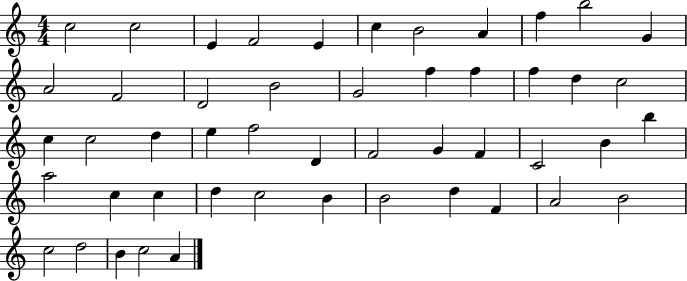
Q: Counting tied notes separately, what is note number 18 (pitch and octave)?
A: F5